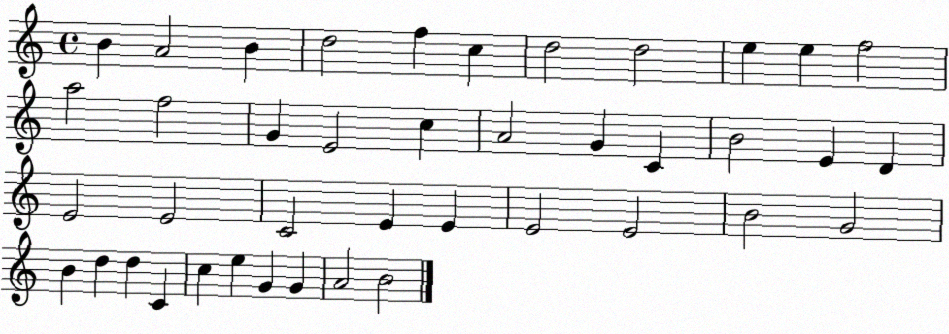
X:1
T:
M:C
L:1/8
K:C
B2 A4 B2 | d4 f2 c2 | d4 d4 | e2 e2 f4 |
a4 f4 | G2 E4 c2 | A4 G2 C2 | B4 E2 D2 |
E4 E4 | C4 E2 E2 | E4 E4 | B4 G4 |
B2 d2 d2 C2 | c2 e2 G2 G2 | A4 B4 |]